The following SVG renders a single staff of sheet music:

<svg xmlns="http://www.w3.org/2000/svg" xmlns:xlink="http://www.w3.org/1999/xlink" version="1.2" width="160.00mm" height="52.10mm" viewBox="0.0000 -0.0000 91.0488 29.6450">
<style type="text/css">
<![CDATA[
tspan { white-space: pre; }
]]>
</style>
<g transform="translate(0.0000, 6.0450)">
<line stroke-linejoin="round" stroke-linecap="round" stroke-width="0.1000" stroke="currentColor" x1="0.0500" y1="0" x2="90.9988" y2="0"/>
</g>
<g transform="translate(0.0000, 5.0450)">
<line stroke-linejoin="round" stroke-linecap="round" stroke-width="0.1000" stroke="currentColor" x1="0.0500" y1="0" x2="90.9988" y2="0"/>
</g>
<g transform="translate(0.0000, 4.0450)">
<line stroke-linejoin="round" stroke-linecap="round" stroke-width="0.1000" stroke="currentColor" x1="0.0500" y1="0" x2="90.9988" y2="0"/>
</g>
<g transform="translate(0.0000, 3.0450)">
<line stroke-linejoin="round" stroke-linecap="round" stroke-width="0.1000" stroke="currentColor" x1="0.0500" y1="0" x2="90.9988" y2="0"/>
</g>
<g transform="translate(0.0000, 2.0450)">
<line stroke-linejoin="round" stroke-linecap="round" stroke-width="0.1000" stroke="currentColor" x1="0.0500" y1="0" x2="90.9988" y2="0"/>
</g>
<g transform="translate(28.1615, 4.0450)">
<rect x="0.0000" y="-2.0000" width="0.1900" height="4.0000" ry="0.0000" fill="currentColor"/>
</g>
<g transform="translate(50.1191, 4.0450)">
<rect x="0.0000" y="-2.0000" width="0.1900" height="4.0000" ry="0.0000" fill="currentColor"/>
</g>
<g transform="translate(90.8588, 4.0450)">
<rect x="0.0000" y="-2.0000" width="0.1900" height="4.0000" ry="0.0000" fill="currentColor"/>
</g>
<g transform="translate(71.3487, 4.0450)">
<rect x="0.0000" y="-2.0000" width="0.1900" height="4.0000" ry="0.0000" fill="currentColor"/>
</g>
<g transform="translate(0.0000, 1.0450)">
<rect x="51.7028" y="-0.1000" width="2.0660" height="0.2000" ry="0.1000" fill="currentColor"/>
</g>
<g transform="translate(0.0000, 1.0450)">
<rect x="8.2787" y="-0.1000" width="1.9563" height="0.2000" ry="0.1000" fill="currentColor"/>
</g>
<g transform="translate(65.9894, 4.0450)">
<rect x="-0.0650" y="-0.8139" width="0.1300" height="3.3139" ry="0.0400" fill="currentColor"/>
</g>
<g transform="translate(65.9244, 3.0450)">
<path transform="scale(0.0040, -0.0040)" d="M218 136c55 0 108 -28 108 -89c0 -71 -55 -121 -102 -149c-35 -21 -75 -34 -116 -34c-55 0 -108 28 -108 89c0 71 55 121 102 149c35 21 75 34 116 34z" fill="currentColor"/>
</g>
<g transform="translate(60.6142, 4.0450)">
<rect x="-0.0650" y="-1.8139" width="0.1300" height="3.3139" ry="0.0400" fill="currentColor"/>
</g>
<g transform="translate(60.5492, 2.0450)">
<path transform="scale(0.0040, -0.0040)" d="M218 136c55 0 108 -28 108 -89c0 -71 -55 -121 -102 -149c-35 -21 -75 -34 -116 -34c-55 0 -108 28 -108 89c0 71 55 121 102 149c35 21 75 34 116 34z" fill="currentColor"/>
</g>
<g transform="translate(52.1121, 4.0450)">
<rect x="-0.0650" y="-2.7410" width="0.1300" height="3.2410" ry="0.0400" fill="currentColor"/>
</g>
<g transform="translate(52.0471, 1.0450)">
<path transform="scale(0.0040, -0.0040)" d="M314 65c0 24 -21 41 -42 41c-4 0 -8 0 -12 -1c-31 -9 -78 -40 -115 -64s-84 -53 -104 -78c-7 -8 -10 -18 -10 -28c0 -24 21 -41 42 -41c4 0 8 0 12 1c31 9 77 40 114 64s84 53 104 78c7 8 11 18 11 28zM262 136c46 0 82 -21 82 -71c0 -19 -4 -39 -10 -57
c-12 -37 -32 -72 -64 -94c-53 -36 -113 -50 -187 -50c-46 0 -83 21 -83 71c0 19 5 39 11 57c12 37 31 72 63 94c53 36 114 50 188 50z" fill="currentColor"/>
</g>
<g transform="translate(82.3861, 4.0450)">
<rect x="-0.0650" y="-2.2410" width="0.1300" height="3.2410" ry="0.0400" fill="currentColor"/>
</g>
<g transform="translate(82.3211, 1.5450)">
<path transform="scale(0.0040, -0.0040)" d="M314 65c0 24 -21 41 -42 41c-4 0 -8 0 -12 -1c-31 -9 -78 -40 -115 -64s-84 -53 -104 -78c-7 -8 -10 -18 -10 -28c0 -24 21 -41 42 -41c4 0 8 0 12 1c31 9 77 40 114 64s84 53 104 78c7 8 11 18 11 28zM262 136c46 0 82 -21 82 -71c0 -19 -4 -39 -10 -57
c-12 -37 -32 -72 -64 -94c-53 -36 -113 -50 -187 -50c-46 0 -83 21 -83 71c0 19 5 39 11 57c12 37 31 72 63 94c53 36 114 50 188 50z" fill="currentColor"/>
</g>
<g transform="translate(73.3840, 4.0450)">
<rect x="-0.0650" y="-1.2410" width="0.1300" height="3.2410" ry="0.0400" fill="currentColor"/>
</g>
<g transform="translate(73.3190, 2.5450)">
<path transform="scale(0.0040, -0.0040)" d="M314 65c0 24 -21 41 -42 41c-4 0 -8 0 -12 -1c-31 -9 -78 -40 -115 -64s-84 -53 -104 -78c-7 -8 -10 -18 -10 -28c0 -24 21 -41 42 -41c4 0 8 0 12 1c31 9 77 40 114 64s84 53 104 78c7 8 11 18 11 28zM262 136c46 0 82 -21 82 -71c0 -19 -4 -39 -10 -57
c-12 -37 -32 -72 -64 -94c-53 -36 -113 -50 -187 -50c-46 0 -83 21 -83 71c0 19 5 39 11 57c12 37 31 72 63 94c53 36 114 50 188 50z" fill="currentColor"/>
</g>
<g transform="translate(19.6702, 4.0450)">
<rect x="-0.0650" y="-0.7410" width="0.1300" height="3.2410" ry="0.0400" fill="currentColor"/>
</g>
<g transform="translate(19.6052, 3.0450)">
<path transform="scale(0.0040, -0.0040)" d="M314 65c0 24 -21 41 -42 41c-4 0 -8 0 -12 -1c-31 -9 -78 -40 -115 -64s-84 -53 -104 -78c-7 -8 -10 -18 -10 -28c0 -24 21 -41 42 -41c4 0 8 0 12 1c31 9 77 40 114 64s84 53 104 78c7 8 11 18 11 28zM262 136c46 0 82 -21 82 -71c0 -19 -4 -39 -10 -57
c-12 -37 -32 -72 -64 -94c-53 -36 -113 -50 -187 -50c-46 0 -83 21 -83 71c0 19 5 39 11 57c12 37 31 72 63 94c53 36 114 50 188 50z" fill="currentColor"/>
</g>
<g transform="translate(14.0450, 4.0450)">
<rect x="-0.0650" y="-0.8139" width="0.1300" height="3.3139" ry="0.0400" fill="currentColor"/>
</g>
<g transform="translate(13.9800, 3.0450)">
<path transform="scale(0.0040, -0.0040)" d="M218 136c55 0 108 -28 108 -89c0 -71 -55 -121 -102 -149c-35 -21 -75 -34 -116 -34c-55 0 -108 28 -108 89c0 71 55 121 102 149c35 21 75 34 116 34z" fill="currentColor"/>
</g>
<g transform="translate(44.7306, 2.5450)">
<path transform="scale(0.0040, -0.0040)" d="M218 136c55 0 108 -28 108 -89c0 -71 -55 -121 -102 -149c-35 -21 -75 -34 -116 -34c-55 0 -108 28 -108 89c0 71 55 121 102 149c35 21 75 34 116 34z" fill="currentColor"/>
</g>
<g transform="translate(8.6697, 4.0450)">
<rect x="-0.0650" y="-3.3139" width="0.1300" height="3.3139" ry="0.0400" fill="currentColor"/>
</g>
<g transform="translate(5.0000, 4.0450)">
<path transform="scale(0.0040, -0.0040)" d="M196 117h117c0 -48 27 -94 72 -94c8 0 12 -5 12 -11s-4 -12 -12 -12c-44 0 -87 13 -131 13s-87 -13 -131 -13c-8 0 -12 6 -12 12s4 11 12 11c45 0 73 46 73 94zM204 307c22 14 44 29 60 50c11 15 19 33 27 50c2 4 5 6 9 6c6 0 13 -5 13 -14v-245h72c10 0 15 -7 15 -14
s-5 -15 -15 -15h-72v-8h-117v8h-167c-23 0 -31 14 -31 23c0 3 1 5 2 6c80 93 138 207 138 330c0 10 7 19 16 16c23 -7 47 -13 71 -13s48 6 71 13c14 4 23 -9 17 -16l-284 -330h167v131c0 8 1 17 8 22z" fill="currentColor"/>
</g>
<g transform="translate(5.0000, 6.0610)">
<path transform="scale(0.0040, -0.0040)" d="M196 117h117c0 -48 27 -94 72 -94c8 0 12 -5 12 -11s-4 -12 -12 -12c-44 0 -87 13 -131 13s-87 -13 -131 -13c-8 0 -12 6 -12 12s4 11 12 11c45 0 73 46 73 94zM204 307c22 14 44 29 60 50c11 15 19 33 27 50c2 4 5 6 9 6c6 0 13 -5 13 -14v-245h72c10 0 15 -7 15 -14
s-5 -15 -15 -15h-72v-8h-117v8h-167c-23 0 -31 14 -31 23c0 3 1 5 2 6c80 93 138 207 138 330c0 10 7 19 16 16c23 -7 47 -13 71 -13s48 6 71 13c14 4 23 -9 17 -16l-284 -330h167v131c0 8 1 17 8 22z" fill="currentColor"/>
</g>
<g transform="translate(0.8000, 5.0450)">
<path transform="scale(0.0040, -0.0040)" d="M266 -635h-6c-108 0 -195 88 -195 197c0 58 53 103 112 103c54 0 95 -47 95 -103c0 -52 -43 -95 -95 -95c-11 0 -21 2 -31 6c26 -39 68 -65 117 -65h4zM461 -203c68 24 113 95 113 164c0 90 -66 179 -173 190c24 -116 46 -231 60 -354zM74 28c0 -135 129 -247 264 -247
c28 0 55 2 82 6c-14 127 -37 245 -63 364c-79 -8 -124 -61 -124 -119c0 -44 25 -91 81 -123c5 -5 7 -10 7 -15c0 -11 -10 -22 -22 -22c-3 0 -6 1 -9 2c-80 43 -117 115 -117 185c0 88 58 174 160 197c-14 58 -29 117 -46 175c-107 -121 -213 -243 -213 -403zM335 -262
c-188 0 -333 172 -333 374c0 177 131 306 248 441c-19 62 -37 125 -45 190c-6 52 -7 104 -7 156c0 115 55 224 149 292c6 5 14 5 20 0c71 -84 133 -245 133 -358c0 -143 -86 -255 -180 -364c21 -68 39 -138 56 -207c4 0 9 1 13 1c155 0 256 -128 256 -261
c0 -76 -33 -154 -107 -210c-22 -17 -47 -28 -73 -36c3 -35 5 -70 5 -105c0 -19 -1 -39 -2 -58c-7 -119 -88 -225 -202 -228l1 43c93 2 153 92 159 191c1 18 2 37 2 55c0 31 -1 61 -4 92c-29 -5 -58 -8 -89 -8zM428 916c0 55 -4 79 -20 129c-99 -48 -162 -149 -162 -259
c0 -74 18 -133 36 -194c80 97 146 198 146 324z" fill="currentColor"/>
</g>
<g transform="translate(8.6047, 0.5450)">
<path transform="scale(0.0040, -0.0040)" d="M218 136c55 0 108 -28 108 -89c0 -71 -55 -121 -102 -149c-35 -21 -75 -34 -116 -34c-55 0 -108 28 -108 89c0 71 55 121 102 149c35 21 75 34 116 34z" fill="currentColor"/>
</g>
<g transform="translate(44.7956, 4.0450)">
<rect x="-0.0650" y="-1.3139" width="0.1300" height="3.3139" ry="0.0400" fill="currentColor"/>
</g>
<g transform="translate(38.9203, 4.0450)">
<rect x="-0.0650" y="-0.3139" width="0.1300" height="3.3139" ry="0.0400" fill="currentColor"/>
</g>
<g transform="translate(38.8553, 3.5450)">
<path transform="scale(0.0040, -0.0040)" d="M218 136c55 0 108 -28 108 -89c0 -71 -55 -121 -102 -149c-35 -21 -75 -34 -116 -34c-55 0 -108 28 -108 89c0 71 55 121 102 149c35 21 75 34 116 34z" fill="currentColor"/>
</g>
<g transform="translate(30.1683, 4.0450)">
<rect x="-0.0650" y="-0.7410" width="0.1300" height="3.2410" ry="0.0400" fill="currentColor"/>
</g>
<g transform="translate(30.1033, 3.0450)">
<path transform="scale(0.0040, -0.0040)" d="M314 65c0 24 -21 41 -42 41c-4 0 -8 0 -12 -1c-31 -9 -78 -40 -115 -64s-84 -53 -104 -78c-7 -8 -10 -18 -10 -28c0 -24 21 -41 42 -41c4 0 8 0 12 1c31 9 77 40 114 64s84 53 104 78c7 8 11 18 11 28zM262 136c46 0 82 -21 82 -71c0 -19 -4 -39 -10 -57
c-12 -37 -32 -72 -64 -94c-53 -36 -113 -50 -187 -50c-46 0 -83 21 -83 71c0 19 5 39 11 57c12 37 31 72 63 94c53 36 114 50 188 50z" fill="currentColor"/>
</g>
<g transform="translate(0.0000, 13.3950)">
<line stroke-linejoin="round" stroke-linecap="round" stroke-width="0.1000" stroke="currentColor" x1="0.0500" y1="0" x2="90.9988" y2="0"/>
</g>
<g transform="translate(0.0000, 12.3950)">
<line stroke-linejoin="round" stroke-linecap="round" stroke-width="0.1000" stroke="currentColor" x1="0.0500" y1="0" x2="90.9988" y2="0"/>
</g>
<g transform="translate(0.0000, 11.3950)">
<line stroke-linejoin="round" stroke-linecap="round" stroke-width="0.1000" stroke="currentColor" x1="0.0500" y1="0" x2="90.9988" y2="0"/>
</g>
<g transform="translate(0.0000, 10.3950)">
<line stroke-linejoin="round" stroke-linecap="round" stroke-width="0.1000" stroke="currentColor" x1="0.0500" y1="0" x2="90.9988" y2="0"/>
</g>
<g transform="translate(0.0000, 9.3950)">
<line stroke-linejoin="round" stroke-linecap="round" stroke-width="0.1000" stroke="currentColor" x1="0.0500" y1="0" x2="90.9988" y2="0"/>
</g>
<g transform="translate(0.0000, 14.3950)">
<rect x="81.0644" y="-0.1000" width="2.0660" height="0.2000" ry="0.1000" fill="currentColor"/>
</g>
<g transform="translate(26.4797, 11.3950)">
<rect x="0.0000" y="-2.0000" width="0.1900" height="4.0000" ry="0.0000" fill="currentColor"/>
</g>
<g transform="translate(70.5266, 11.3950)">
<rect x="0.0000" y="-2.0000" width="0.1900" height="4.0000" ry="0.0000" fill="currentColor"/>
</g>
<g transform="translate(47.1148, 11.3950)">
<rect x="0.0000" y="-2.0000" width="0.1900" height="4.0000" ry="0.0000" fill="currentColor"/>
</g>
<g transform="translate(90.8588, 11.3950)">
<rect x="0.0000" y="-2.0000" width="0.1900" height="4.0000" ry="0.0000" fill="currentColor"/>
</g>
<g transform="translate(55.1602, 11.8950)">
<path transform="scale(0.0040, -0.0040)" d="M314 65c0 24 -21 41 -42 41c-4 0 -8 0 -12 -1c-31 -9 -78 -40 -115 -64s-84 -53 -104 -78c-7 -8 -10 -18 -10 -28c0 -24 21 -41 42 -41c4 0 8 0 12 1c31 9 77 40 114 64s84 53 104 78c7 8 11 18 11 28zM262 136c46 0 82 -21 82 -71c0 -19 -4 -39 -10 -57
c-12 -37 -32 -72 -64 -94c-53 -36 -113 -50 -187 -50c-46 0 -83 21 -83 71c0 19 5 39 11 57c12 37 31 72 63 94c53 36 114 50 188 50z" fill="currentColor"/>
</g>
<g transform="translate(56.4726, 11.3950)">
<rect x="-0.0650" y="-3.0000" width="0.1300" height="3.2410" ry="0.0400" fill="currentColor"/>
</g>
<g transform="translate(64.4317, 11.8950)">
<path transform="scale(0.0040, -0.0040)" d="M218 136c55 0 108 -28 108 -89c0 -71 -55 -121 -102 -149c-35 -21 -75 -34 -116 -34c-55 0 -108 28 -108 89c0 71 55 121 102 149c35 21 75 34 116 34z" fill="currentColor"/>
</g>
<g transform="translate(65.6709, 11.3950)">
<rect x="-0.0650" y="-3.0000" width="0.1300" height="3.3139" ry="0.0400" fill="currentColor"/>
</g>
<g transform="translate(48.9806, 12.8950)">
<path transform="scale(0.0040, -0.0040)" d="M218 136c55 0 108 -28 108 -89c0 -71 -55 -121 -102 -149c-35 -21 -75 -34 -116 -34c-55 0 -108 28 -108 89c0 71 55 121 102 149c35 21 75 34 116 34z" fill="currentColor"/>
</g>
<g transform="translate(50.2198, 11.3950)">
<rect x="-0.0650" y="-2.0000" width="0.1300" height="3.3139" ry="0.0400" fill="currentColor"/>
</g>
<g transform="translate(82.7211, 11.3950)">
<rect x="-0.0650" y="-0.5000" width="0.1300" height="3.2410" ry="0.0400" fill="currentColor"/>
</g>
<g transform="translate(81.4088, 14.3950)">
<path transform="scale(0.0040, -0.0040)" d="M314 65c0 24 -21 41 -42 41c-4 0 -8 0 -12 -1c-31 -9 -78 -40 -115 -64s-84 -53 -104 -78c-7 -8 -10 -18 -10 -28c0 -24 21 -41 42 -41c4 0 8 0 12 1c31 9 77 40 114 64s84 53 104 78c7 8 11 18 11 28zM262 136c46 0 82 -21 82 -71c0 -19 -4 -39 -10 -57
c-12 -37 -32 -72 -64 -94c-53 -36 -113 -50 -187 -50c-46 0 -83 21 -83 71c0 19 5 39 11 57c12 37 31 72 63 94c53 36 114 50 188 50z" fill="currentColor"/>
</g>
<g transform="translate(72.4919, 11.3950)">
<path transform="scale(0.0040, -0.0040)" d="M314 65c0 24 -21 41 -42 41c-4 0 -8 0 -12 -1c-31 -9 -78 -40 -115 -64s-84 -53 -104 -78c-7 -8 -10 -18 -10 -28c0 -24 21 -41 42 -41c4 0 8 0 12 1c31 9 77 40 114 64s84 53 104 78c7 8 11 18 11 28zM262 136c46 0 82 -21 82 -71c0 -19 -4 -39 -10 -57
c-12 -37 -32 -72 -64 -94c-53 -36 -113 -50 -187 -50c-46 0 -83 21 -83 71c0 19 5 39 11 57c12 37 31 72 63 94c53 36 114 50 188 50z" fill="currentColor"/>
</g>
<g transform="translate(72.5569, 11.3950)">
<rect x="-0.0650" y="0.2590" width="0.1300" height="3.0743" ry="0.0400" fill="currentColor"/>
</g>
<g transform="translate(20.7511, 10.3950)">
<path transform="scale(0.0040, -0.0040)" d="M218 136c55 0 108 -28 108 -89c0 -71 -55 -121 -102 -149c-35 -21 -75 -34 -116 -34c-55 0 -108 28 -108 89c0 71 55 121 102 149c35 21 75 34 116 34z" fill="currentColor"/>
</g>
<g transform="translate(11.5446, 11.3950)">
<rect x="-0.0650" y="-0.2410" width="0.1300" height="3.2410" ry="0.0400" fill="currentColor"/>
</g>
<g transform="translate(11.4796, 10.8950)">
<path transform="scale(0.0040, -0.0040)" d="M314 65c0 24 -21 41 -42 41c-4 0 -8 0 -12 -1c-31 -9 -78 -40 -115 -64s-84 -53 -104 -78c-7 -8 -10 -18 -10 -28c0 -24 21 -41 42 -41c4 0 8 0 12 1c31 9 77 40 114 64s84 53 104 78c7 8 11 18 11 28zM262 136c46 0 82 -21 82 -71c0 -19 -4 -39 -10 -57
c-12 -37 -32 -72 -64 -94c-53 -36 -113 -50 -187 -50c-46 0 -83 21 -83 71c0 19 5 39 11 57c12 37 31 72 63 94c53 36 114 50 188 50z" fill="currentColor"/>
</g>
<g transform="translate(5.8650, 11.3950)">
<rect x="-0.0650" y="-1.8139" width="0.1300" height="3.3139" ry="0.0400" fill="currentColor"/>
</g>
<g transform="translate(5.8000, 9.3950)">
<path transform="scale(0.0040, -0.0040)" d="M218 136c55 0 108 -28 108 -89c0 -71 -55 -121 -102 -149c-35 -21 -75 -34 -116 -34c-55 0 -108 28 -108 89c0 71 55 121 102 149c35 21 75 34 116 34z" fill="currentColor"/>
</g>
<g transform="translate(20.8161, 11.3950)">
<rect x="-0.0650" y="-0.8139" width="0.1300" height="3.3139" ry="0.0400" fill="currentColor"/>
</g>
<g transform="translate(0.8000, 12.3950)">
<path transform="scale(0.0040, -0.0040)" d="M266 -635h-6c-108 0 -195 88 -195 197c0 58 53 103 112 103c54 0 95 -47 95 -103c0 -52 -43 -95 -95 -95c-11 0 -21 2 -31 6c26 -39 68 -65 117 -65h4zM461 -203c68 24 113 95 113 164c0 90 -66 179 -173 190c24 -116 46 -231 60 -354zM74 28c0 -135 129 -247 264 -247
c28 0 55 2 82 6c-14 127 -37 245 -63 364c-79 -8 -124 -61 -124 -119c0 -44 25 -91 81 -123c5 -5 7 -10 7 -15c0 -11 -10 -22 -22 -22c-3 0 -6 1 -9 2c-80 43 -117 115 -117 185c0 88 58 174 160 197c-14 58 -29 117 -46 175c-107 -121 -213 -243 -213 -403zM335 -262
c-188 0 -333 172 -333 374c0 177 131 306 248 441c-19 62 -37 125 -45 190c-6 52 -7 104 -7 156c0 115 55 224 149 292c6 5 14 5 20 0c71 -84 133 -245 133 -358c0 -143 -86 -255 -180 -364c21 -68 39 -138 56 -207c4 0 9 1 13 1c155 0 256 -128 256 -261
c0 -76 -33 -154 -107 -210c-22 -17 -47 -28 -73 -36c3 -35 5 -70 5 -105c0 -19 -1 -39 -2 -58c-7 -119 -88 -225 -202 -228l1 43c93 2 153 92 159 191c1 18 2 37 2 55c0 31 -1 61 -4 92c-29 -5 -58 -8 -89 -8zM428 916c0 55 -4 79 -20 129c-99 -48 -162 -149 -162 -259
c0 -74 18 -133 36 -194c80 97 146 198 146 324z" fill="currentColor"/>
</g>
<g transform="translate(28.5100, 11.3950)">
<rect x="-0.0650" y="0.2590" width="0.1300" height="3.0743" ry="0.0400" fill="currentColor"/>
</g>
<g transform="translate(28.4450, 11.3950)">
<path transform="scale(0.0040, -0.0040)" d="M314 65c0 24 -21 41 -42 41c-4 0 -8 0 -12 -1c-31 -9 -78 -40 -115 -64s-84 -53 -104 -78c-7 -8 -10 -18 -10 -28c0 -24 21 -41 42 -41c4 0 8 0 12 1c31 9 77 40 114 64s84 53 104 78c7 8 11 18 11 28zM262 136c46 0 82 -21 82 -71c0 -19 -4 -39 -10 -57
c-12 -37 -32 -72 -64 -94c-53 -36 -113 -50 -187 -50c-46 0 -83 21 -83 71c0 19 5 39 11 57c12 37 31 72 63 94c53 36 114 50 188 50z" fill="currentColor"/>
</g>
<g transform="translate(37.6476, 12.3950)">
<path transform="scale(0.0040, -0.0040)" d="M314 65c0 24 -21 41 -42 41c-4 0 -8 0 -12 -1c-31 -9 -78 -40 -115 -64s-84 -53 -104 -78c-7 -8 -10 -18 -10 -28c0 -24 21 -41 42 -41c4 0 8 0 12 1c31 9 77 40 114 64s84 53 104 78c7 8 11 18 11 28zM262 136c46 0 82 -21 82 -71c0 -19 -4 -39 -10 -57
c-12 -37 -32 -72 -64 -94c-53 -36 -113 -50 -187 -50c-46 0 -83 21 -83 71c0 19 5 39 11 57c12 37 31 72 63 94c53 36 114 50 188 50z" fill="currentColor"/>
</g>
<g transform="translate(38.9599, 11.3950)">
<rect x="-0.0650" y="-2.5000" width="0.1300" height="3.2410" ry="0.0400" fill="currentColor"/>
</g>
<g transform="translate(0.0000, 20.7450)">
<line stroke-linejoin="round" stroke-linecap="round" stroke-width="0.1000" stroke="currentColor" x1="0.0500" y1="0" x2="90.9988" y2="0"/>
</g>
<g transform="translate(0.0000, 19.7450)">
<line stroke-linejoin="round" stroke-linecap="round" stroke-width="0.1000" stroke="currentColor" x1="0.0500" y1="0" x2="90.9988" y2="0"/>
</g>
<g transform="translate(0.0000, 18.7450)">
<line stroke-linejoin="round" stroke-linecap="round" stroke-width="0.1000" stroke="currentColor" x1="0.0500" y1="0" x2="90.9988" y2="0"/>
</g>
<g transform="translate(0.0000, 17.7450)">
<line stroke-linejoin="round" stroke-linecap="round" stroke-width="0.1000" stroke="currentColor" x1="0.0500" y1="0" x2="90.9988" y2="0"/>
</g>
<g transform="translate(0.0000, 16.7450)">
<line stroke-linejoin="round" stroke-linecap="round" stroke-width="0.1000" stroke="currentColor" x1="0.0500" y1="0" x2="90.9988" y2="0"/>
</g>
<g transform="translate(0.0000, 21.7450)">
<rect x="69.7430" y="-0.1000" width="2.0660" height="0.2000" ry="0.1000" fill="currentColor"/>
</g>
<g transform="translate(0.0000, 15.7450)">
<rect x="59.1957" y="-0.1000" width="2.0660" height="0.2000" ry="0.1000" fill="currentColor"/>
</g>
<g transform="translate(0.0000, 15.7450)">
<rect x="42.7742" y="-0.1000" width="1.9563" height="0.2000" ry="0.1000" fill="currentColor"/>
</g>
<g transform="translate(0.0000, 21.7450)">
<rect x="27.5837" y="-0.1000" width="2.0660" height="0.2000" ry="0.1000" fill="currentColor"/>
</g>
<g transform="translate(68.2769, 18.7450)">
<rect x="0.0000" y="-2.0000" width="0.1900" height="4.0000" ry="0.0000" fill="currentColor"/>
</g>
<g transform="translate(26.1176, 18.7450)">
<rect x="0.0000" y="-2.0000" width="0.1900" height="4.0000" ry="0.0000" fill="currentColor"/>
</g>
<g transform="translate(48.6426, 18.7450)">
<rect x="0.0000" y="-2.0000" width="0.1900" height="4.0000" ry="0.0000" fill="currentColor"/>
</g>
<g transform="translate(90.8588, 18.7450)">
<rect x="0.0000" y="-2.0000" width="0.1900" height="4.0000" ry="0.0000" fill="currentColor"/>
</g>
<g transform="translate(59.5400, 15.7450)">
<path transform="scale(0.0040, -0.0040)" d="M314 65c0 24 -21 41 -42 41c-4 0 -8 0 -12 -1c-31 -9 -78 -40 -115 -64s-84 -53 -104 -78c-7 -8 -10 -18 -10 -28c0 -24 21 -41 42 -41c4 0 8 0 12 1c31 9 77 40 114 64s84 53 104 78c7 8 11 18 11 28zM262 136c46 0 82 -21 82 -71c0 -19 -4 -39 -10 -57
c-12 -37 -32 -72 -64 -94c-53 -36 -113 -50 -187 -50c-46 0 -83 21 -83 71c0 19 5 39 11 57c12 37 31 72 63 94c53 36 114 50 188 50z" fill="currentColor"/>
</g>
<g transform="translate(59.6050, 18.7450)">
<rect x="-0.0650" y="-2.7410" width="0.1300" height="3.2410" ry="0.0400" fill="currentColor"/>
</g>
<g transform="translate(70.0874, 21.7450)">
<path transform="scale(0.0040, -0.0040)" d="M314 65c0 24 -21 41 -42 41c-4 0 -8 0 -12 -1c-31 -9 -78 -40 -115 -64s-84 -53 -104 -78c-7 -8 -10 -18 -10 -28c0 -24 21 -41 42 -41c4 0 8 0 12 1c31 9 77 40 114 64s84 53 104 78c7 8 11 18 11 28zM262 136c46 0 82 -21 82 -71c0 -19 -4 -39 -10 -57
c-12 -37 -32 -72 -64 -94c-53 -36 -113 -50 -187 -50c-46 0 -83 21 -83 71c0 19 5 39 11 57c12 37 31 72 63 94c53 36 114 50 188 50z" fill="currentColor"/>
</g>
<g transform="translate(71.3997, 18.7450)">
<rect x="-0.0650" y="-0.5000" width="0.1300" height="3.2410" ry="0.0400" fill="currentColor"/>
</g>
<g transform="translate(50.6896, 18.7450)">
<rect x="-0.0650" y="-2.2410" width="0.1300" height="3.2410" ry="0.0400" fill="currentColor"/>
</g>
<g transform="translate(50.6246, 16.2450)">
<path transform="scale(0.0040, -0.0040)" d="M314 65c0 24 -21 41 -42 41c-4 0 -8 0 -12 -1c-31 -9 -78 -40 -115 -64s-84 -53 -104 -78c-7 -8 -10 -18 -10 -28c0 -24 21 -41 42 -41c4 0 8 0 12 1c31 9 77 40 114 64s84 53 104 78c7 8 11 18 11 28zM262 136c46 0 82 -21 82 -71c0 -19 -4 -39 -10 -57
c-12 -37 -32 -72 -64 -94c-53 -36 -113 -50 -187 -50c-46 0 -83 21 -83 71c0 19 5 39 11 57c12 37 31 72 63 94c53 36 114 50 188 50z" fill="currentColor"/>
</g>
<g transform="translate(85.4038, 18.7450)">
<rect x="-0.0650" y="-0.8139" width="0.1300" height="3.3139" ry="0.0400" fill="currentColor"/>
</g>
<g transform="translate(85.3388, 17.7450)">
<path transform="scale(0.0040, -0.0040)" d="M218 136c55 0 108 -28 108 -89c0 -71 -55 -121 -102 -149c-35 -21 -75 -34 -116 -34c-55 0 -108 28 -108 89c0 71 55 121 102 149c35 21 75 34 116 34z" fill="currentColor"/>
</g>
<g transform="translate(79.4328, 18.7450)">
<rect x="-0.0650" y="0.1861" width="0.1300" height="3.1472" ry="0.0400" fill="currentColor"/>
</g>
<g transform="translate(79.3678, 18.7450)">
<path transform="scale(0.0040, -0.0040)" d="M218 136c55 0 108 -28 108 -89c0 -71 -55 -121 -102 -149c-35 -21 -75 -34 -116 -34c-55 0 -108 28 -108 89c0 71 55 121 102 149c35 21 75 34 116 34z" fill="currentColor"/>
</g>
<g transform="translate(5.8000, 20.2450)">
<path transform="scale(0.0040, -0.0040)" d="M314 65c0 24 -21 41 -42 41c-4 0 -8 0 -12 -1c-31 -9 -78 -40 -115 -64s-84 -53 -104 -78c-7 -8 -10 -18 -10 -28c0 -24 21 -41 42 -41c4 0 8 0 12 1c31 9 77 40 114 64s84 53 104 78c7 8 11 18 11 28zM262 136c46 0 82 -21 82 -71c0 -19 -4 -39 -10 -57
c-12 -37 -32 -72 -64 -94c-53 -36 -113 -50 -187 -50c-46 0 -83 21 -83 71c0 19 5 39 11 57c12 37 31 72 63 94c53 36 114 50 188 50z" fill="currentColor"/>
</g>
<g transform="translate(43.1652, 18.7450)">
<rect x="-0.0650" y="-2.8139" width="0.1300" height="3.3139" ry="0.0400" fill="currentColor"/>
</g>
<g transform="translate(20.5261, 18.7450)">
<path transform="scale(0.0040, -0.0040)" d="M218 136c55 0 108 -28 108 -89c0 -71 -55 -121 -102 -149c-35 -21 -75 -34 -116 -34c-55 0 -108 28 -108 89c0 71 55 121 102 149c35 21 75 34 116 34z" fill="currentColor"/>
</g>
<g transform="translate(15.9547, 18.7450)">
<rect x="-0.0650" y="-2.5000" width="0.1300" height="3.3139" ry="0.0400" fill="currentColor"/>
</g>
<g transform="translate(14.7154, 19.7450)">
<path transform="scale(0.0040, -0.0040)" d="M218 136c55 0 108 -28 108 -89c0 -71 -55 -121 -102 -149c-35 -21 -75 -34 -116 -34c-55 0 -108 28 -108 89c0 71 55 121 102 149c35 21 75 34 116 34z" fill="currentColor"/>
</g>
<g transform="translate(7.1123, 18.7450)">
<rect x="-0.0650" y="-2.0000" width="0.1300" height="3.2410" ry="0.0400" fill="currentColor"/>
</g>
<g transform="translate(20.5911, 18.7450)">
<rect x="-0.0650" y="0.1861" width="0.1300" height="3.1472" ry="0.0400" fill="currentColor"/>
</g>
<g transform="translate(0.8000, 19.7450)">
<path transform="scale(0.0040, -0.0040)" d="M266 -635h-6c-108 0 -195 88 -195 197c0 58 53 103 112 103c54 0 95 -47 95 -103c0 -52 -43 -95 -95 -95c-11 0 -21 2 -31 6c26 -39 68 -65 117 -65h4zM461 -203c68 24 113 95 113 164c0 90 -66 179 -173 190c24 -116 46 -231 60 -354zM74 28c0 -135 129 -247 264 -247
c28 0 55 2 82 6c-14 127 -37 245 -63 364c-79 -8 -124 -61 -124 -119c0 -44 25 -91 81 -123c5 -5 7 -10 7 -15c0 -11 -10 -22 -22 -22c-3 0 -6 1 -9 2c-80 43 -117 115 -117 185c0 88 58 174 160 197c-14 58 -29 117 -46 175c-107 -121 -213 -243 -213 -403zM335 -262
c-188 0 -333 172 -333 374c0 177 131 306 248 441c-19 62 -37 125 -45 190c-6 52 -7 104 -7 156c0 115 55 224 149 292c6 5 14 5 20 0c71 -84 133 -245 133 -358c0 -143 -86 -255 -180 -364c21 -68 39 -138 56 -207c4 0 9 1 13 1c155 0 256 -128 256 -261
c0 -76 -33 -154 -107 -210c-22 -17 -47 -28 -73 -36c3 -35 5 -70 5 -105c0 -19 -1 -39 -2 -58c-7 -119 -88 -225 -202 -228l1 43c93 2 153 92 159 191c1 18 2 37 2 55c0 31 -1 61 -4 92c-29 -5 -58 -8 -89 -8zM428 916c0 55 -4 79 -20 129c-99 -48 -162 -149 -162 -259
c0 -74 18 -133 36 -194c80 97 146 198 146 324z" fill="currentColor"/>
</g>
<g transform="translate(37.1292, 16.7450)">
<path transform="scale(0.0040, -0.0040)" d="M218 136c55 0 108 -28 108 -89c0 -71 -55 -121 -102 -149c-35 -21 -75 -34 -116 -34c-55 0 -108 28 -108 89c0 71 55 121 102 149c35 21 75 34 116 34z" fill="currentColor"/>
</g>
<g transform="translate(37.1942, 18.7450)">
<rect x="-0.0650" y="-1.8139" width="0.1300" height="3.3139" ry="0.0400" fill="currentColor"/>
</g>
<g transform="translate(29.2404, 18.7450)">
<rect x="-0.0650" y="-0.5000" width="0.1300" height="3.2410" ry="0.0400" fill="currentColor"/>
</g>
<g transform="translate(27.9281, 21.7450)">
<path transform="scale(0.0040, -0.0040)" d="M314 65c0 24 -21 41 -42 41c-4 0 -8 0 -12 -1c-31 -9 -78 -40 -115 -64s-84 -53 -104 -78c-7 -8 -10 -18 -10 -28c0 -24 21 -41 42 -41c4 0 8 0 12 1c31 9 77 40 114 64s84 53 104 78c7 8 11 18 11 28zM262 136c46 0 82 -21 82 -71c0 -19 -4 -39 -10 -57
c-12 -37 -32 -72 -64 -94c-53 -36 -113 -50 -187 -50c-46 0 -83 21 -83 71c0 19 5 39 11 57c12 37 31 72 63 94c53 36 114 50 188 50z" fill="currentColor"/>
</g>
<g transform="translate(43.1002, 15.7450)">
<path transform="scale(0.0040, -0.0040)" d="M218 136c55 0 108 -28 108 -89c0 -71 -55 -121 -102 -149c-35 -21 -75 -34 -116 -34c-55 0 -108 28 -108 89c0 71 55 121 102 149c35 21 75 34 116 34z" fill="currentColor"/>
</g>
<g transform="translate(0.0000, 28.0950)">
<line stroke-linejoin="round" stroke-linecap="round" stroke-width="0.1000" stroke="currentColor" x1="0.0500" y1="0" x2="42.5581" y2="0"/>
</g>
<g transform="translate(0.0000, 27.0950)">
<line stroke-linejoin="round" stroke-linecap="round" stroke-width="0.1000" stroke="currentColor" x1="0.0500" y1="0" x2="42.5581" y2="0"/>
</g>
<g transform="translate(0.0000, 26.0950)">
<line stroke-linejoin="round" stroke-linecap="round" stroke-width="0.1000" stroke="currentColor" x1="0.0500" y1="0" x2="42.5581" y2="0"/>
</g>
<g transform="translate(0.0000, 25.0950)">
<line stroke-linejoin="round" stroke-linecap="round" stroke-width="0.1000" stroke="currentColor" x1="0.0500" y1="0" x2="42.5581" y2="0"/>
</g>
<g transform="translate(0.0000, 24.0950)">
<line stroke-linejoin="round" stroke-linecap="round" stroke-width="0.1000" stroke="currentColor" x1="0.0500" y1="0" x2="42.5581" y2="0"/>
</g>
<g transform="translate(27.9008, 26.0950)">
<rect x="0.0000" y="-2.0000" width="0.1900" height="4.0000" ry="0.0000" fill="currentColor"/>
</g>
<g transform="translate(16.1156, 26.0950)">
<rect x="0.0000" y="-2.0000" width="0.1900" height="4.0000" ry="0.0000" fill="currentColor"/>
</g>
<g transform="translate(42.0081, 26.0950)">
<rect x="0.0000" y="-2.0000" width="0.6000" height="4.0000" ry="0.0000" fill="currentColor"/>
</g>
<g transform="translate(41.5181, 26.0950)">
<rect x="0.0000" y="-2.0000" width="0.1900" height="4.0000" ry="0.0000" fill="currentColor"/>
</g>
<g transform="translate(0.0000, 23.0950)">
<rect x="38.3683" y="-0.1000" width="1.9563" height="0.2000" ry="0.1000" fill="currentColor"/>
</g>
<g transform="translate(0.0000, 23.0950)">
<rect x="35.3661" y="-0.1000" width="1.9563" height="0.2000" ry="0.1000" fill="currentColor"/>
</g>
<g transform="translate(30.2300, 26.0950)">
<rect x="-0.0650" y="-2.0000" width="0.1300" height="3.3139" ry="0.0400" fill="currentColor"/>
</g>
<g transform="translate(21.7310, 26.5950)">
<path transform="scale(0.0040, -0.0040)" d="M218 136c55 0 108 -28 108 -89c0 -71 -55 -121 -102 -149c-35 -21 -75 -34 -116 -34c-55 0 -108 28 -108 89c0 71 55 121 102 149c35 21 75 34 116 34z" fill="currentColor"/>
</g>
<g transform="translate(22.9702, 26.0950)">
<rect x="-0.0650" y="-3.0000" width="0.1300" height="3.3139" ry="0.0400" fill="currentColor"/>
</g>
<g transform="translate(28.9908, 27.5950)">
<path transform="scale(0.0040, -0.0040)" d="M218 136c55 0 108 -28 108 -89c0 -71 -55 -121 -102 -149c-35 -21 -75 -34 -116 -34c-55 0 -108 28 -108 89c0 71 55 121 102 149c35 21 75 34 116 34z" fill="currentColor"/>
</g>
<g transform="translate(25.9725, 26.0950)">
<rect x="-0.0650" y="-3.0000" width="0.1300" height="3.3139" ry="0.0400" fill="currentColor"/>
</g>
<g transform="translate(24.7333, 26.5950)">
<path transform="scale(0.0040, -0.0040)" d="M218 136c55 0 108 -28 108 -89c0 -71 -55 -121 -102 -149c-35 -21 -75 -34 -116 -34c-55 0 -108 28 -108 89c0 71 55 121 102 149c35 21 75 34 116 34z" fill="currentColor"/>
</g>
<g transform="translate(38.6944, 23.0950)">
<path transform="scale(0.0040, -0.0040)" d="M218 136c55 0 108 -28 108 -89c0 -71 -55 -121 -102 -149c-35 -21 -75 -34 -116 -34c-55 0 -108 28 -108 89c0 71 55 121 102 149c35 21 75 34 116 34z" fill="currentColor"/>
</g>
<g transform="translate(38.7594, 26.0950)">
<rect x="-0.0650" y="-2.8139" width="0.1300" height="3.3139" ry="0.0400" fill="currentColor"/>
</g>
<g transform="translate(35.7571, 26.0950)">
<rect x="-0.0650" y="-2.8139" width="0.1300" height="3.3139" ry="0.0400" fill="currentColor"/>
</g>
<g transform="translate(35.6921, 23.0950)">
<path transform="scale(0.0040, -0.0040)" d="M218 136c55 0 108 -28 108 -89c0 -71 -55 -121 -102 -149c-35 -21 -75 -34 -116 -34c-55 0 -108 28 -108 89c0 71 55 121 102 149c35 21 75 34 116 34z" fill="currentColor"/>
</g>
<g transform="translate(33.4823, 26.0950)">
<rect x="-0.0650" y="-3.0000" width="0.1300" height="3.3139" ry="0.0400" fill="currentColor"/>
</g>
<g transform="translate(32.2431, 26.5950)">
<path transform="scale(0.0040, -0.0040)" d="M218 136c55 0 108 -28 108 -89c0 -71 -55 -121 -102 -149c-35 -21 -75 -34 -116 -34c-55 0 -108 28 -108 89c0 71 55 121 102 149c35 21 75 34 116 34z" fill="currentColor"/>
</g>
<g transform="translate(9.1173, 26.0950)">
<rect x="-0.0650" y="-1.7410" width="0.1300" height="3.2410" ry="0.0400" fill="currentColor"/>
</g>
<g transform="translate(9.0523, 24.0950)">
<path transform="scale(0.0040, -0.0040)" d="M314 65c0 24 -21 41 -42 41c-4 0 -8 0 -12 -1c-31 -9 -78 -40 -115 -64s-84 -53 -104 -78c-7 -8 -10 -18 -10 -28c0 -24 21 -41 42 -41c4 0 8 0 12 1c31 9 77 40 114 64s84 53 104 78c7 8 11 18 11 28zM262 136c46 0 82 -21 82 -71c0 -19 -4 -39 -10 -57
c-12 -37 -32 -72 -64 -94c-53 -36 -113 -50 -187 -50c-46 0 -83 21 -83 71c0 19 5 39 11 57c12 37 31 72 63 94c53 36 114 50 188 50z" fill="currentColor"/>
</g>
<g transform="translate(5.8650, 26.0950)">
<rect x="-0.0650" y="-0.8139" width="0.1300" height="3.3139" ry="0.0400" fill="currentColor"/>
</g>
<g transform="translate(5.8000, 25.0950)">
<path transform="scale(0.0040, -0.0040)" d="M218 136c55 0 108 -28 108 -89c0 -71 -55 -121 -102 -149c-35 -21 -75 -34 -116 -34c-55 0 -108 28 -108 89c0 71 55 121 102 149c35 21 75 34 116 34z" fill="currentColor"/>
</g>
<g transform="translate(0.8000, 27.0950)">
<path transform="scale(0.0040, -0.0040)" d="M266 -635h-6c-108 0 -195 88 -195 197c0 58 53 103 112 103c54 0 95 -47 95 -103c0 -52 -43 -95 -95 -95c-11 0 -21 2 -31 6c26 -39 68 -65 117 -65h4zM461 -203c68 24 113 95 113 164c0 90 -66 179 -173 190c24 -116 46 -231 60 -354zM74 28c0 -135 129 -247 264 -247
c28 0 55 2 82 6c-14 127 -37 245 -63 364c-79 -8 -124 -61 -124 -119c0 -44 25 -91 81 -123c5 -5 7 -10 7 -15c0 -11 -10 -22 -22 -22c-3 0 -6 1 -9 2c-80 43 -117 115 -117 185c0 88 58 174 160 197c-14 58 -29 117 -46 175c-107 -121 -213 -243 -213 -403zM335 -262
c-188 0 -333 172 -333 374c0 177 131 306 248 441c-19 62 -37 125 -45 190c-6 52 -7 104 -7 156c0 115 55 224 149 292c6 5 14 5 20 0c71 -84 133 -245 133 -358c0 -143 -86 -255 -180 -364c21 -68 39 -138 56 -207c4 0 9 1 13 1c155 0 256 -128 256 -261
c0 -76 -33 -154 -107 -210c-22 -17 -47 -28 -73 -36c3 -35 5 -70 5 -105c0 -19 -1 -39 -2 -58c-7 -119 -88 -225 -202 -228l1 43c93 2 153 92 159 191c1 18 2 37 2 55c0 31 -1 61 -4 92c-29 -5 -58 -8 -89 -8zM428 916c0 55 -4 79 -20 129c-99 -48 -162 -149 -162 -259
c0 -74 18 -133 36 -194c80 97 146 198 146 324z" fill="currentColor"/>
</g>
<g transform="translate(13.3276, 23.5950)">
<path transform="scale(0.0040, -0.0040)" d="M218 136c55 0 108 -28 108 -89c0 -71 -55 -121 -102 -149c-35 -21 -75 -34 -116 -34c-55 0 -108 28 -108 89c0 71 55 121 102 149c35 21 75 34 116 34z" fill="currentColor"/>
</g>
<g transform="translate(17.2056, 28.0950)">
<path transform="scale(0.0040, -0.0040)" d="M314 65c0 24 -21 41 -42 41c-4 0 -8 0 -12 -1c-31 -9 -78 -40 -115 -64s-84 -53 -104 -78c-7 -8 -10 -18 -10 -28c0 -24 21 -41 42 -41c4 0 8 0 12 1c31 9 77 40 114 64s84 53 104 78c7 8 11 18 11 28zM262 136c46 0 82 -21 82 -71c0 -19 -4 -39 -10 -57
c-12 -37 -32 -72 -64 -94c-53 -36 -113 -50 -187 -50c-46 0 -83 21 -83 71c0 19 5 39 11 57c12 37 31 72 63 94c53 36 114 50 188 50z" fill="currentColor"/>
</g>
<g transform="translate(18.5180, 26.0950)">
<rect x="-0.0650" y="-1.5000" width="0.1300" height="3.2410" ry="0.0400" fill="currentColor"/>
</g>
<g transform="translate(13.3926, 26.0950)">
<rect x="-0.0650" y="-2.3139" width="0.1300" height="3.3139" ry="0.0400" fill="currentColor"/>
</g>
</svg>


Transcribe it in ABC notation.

X:1
T:
M:4/4
L:1/8
K:C
b2 d2 d4 | d4 c2 e2 | a4 f2 d2 | e4 g4 |
f2 c4 d2 | B4 G4 | F2 A4 A2 | B4 C4 |
F4 G2 B2 | C4 f2 a2 | g4 a4 | C4 B2 d2 |
d2 f4 g2 | E4 A2 A2 | F2 A2 a2 a2 |]